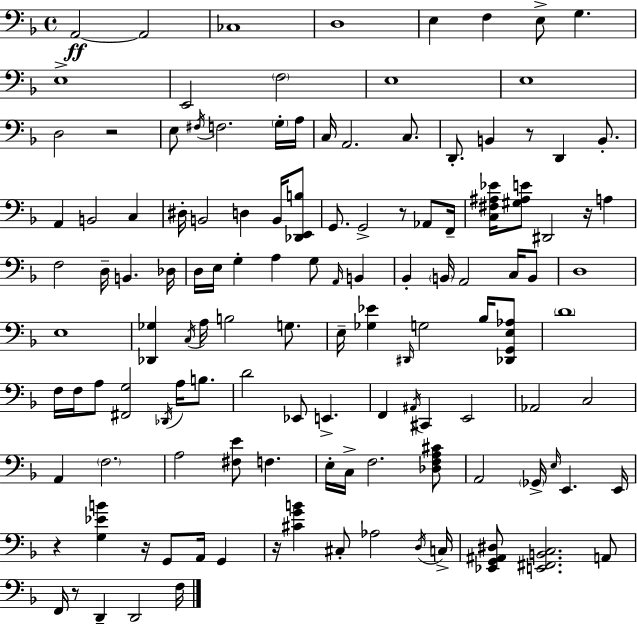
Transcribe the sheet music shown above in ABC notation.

X:1
T:
M:C
L:1/8
K:Dm clef=bass
!ff!A,,4- A,,4 | _C,8 | D,8 | E,2 F,2 !accent!E, G,3 |
!accent!E,8 | E,,4 F,4 | E,8 | E,8 |
D,4 z4 | E, {/^F,/2} =F,6 .G,/2 A,/2 | C,/2 A,,6 C,3/2 | .D,,3/2 =B,,2 z D,,2 .=B,,3/2 |
A,,2 =B,,4 C,2 | .^D,/2 =B,,4 =D,2 =B,,/2 [_D,,E,,=B,] | G,,3/2 !accent!G,,4 z _A,, !tenuto!F,,/2 | [C,^F,^A,_E]/2 [^G,^A,=E] ^D,,4 z/2 =A,2 |
F,4 !tenuto!D,/2 =B,,3 _D,/2 | D,/2 E,/2 .G,2 A,2 G, {A,,/2} =B,,2 | .B,,2 =B,,/2 A,,4 C,/2 =B,, | D,8 |
E,8 | [_D,,_G,]2 {/C,/2} A,/2 =B,4 =G,3/2 | !tenuto!E,/2 [_G,_E]2 {^D,,/2} =G,4 B,/2 [_D,,=G,,=E,_A,] | D8 |
F,/2 F,/2 A, [^F,,G,]4 {/_D,,/2} A,/2 =B,3/2 | D4 _E,, !accent!=E,,3 | F,,2 {/^A,,/2} ^C,,2 E,,4 | _A,,4 C,4 |
A,,2 F,6 | A,4 [^F,E] =F,3 | .E,/2 !accent!C,/2 F,6 [_D,F,A,^C] | A,,4 !accent!_G,,/2 {E,/2} E,,3 E,,/2 |
z2 [G,_E=B]2 z/2 G,, A,,/2 G,,2 | z/2 [^CG=B]2 .^C, _A,4 {/D,/2} !accent!=C,/2 | [_E,,G,,^A,,^D,] [=E,,^F,,=B,,C,]6 =A,, | F,,/2 z !tenuto!D,,2 D,,4 F,/2 |]